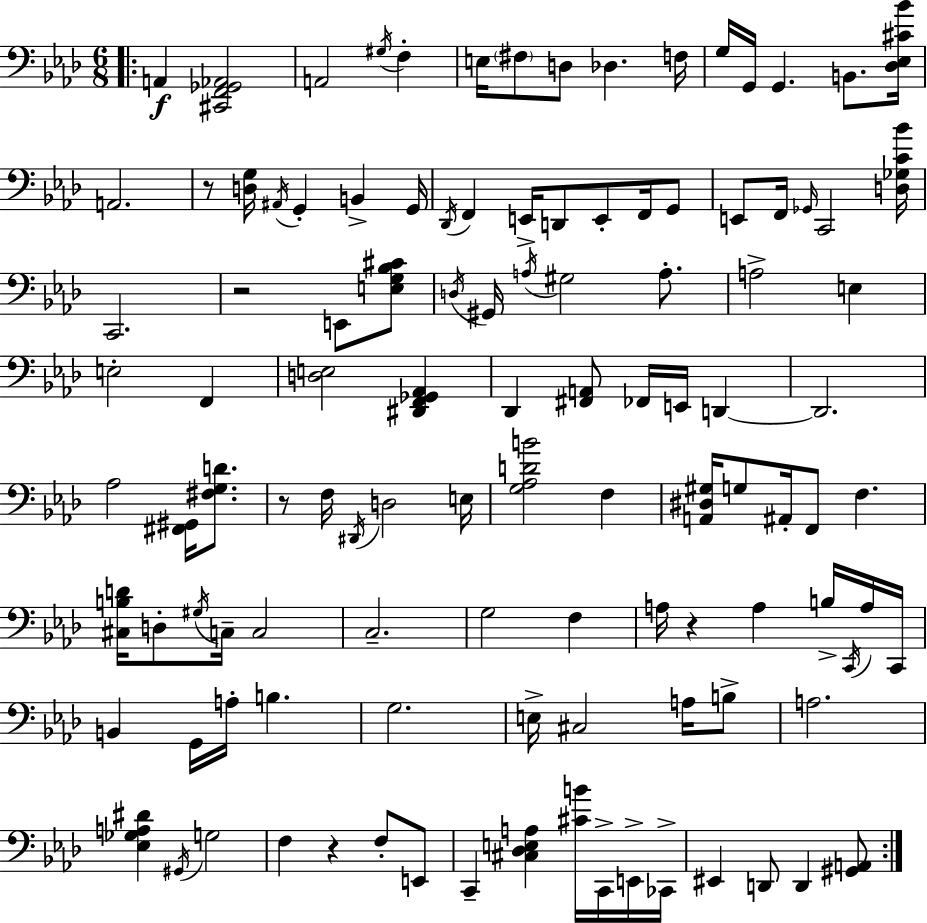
A2/q [C#2,F2,Gb2,Ab2]/h A2/h {G#3/s} F3/q E3/s F#3/e D3/e Db3/q. F3/s G3/s G2/s G2/q. B2/e. [Db3,Eb3,C#4,Bb4]/s A2/h. R/e [D3,G3]/s {A#2/s} G2/q B2/q G2/s {Db2/s} F2/q E2/s D2/e E2/e F2/s G2/e E2/e F2/s {Gb2/s} C2/h [D3,Gb3,C4,Bb4]/s C2/h. R/h E2/e [E3,G3,Bb3,C#4]/e {D3/s} G#2/s {A3/s} G#3/h A3/e. A3/h E3/q E3/h F2/q [D3,E3]/h [D#2,F2,Gb2,Ab2]/q Db2/q [F#2,A2]/e Fb2/s E2/s D2/q D2/h. Ab3/h [F#2,G#2]/s [F#3,G3,D4]/e. R/e F3/s {D#2/s} D3/h E3/s [G3,Ab3,D4,B4]/h F3/q [A2,D#3,G#3]/s G3/e A#2/s F2/e F3/q. [C#3,B3,D4]/s D3/e {G#3/s} C3/s C3/h C3/h. G3/h F3/q A3/s R/q A3/q B3/s {C2/s} A3/s C2/s B2/q G2/s A3/s B3/q. G3/h. E3/s C#3/h A3/s B3/e A3/h. [Eb3,Gb3,A3,D#4]/q {G#2/s} G3/h F3/q R/q F3/e E2/e C2/q [C#3,Db3,E3,A3]/q [C#4,B4]/s C2/s E2/s Cb2/s E#2/q D2/e D2/q [G#2,A2]/e